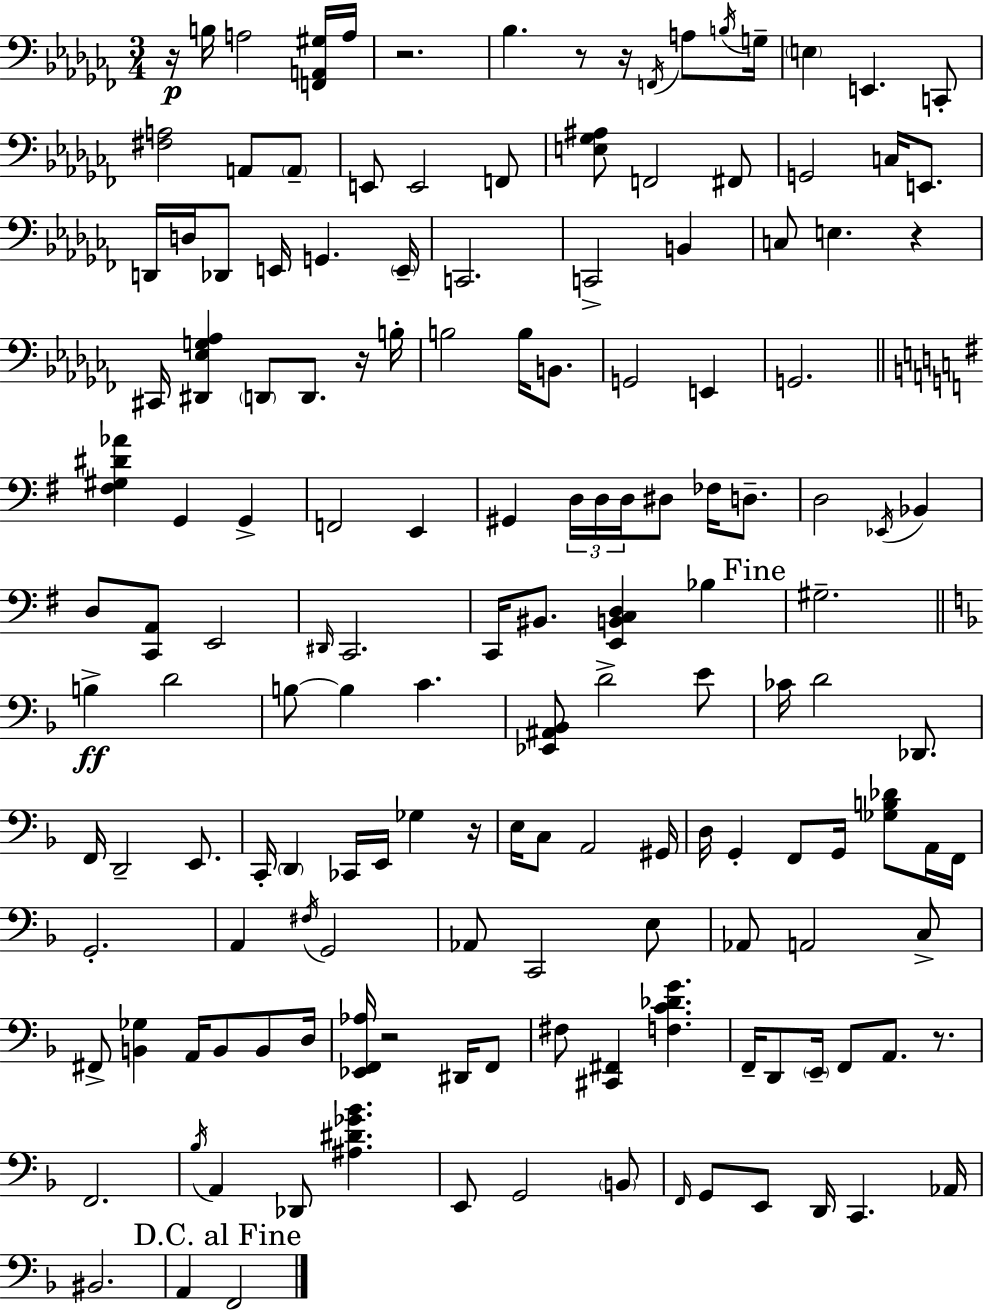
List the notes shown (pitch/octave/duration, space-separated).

R/s B3/s A3/h [F2,A2,G#3]/s A3/s R/h. Bb3/q. R/e R/s {F2/s} A3/e {B3/s} G3/s E3/q E2/q. C2/e [F#3,A3]/h A2/e A2/e E2/e E2/h F2/e [E3,Gb3,A#3]/e F2/h F#2/e G2/h C3/s E2/e. D2/s D3/s Db2/e E2/s G2/q. E2/s C2/h. C2/h B2/q C3/e E3/q. R/q C#2/s [D#2,Eb3,G3,Ab3]/q D2/e D2/e. R/s B3/s B3/h B3/s B2/e. G2/h E2/q G2/h. [F#3,G#3,D#4,Ab4]/q G2/q G2/q F2/h E2/q G#2/q 3(D3/s D3/s D3/s) D#3/e Fb3/s D3/e. D3/h {Eb2/s} Bb2/q D3/e [C2,A2]/e E2/h {D#2/s} C2/h. C2/s B#2/e. [E2,B2,C3,D3]/q Bb3/q G#3/h. B3/q D4/h B3/e B3/q C4/q. [Eb2,A#2,Bb2]/e D4/h E4/e Cb4/s D4/h Db2/e. F2/s D2/h E2/e. C2/s D2/q Cb2/s E2/s Gb3/q R/s E3/s C3/e A2/h G#2/s D3/s G2/q F2/e G2/s [Gb3,B3,Db4]/e A2/s F2/s G2/h. A2/q {F#3/s} G2/h Ab2/e C2/h E3/e Ab2/e A2/h C3/e F#2/e [B2,Gb3]/q A2/s B2/e B2/e D3/s [Eb2,F2,Ab3]/s R/h D#2/s F2/e F#3/e [C#2,F#2]/q [F3,C4,Db4,G4]/q. F2/s D2/e E2/s F2/e A2/e. R/e. F2/h. {Bb3/s} A2/q Db2/e [A#3,D#4,Gb4,Bb4]/q. E2/e G2/h B2/e {F2/s} G2/e E2/e D2/s C2/q. Ab2/s B#2/h. A2/q F2/h